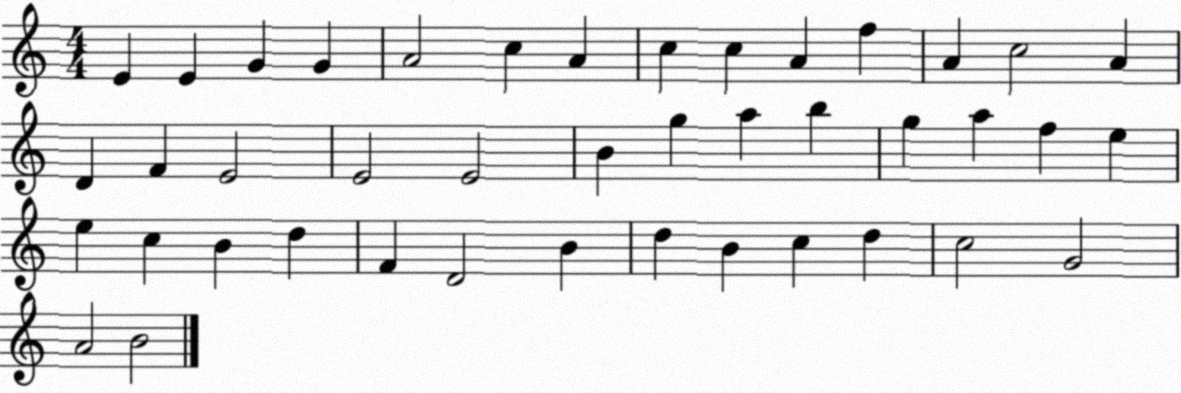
X:1
T:
M:4/4
L:1/8
K:C
E2 E2 G2 G2 | A4 c2 A2 | c2 c2 A2 f2 | A2 c4 A2 |
D2 F2 E4 | E4 E4 | B2 g2 a2 b2 | g2 a2 f2 e2 |
e2 c2 B2 d2 | F2 D4 B2 | d2 B2 c2 d2 | c4 G4 |
A4 B4 |]